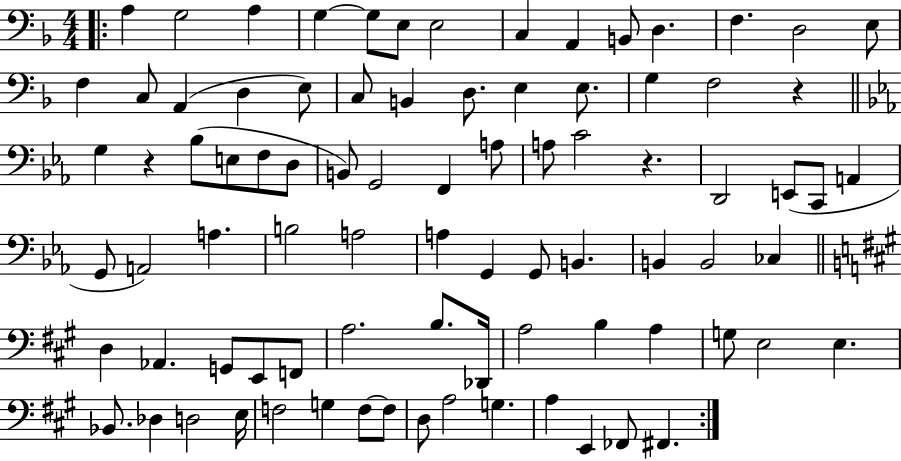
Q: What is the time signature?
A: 4/4